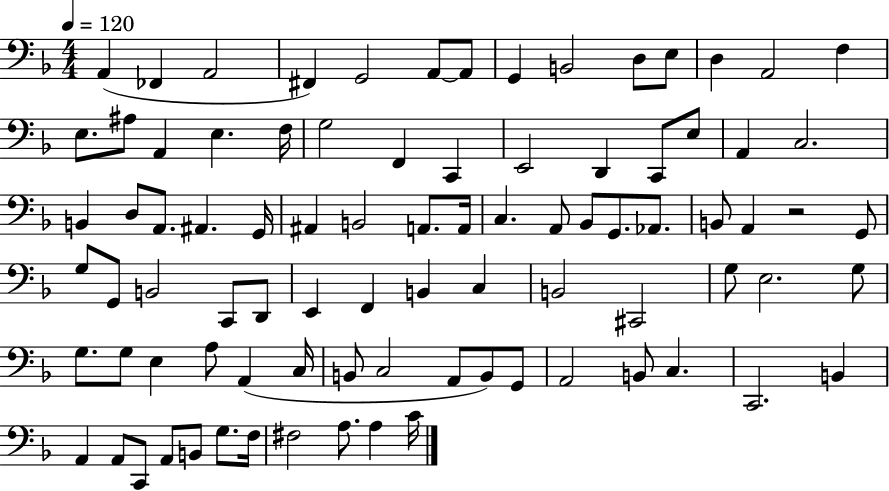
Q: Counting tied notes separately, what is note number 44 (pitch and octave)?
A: A2